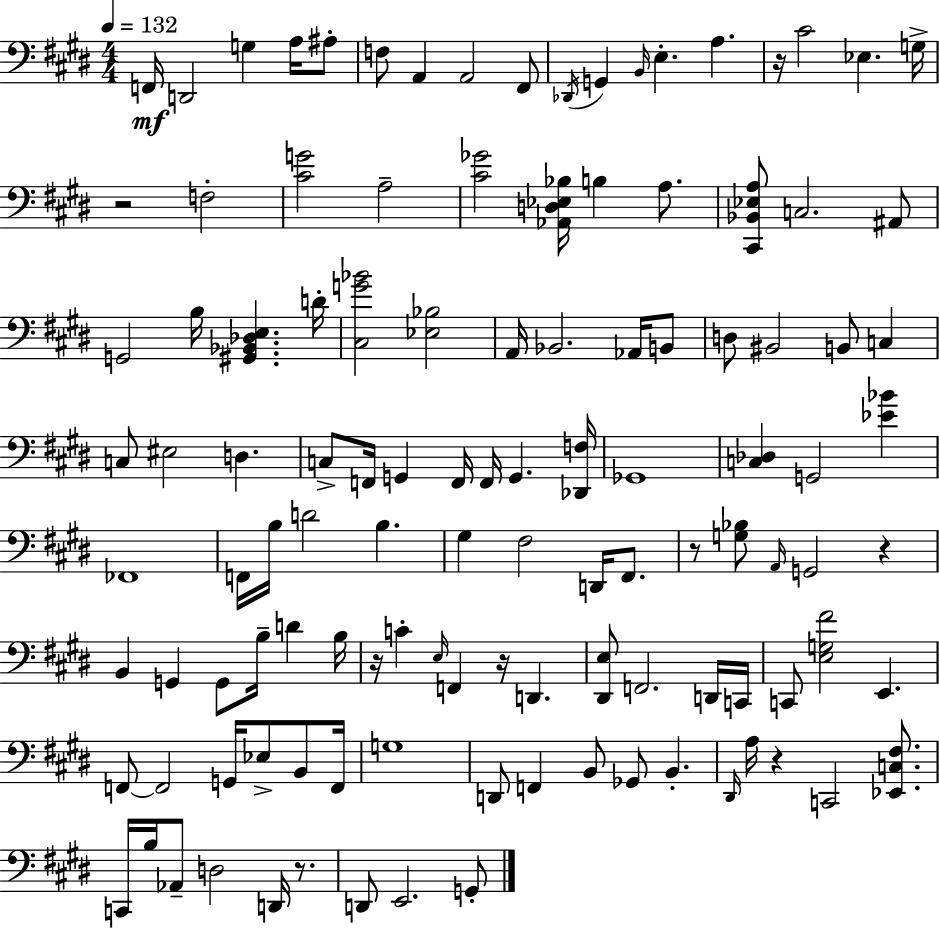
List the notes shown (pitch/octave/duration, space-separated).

F2/s D2/h G3/q A3/s A#3/e F3/e A2/q A2/h F#2/e {Db2/s} G2/q {B2/s} E3/q. A3/q. R/s C#4/h Eb3/q. G3/s R/h F3/h [C#4,G4]/h A3/h [C#4,Gb4]/h [Ab2,D3,Eb3,Bb3]/s B3/q A3/e. [C#2,Bb2,Eb3,A3]/e C3/h. A#2/e G2/h B3/s [G#2,Bb2,Db3,E3]/q. D4/s [C#3,G4,Bb4]/h [Eb3,Bb3]/h A2/s Bb2/h. Ab2/s B2/e D3/e B#2/h B2/e C3/q C3/e E#3/h D3/q. C3/e F2/s G2/q F2/s F2/s G2/q. [Db2,F3]/s Gb2/w [C3,Db3]/q G2/h [Eb4,Bb4]/q Fb2/w F2/s B3/s D4/h B3/q. G#3/q F#3/h D2/s F#2/e. R/e [G3,Bb3]/e {A2/s} G2/h R/q B2/q G2/q G2/e B3/s D4/q B3/s R/s C4/q {E3/s} F2/q R/s D2/q. [D#2,E3]/e F2/h. D2/s C2/s C2/e [E3,G3,F#4]/h E2/q. F2/e F2/h G2/s Eb3/e B2/e F2/s G3/w D2/e F2/q B2/e Gb2/e B2/q. {D#2/s} A3/s R/q C2/h [Eb2,C3,F#3]/e. C2/s B3/s Ab2/e D3/h D2/s R/e. D2/e E2/h. G2/e